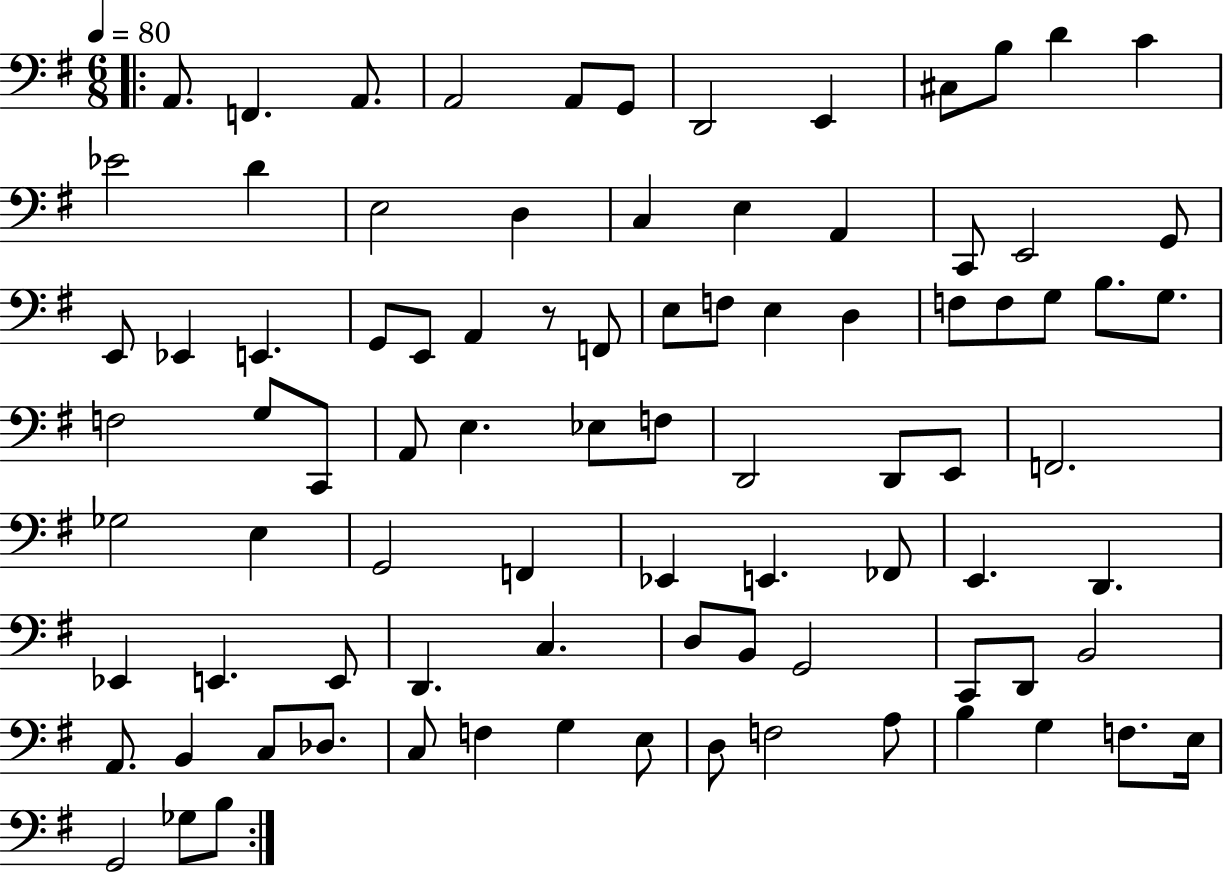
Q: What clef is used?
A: bass